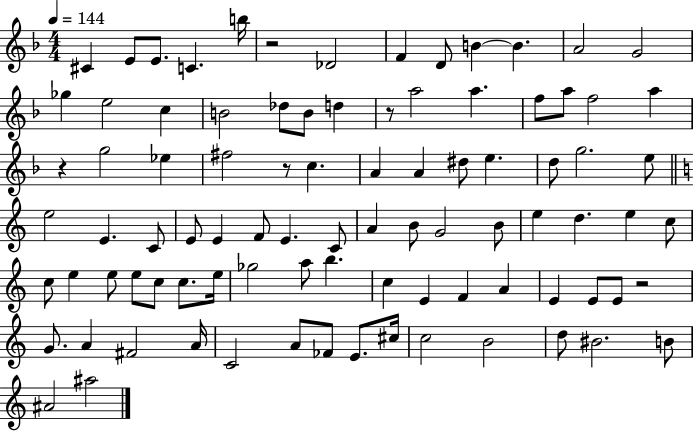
C#4/q E4/e E4/e. C4/q. B5/s R/h Db4/h F4/q D4/e B4/q B4/q. A4/h G4/h Gb5/q E5/h C5/q B4/h Db5/e B4/e D5/q R/e A5/h A5/q. F5/e A5/e F5/h A5/q R/q G5/h Eb5/q F#5/h R/e C5/q. A4/q A4/q D#5/e E5/q. D5/e G5/h. E5/e E5/h E4/q. C4/e E4/e E4/q F4/e E4/q. C4/e A4/q B4/e G4/h B4/e E5/q D5/q. E5/q C5/e C5/e E5/q E5/e E5/e C5/e C5/e. E5/s Gb5/h A5/e B5/q. C5/q E4/q F4/q A4/q E4/q E4/e E4/e R/h G4/e. A4/q F#4/h A4/s C4/h A4/e Fb4/e E4/e. C#5/s C5/h B4/h D5/e B#4/h. B4/e A#4/h A#5/h